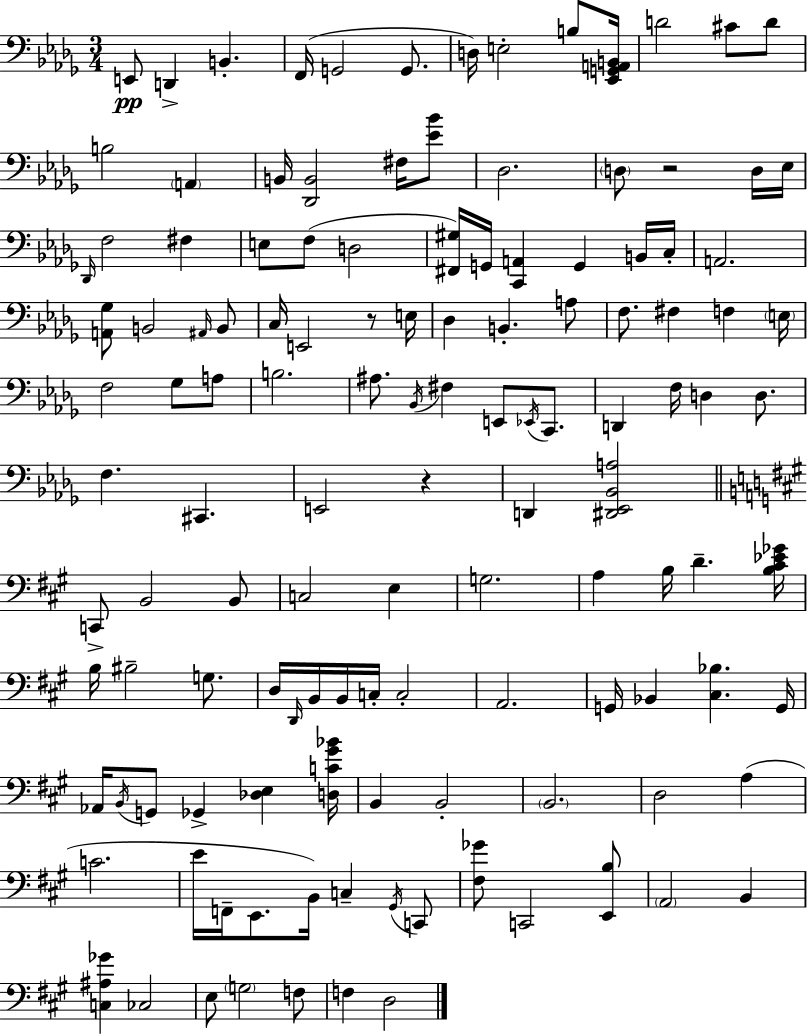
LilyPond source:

{
  \clef bass
  \numericTimeSignature
  \time 3/4
  \key bes \minor
  e,8\pp d,4-> b,4.-. | f,16( g,2 g,8. | d16) e2-. b8 <ees, g, a, b,>16 | d'2 cis'8 d'8 | \break b2 \parenthesize a,4 | b,16 <des, b,>2 fis16 <ees' bes'>8 | des2. | \parenthesize d8 r2 d16 ees16 | \break \grace { des,16 } f2 fis4 | e8 f8( d2 | <fis, gis>16) g,16 <c, a,>4 g,4 b,16 c16-. | a,2. | \break <a, ges>8 b,2 \grace { ais,16 } b,8 | c16 e,2 r8 e16 | des4 b,4.-. a8 | f8. fis4 f4 \parenthesize e16 | \break f2 ges8 a8 | b2. | ais8. \acciaccatura { bes,16 } fis4 e,8 \acciaccatura { ees,16 } c,8. | d,4 f16 d4 d8. | \break f4. cis,4. | e,2 r4 | d,4 <dis, ees, bes, a>2 | \bar "||" \break \key a \major c,8-> b,2 b,8 | c2 e4 | g2. | a4 b16 d'4.-- <b cis' ees' ges'>16 | \break b16 bis2-- g8. | d16 \grace { d,16 } b,16 b,16 c16-. c2-. | a,2. | g,16 bes,4 <cis bes>4. g,16 | \break aes,16 \acciaccatura { b,16 } g,8 ges,4-> <des e>4 <d c' gis' bes'>16 | b,4 b,2-. | \parenthesize b,2. | d2 a4( | \break c'2. | e'16 f,16-- e,8. b,16) c4-- \acciaccatura { gis,16 } c,8 | <fis ges'>8 c,2 <e, b>8 | \parenthesize a,2 b,4 | \break <c ais ges'>4 ces2 | e8 \parenthesize g2 f8 | f4 d2 | \bar "|."
}